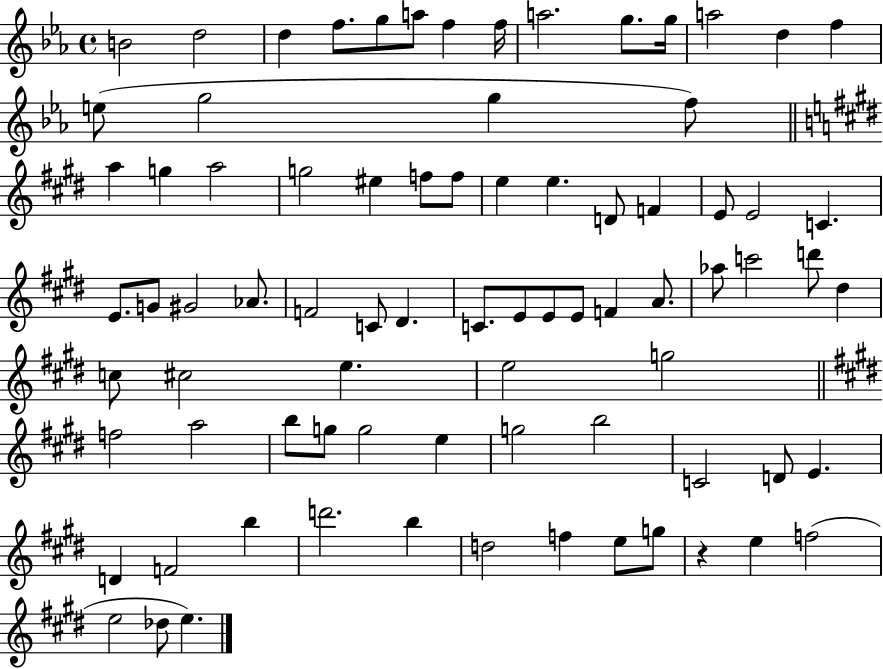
{
  \clef treble
  \time 4/4
  \defaultTimeSignature
  \key ees \major
  b'2 d''2 | d''4 f''8. g''8 a''8 f''4 f''16 | a''2. g''8. g''16 | a''2 d''4 f''4 | \break e''8( g''2 g''4 f''8) | \bar "||" \break \key e \major a''4 g''4 a''2 | g''2 eis''4 f''8 f''8 | e''4 e''4. d'8 f'4 | e'8 e'2 c'4. | \break e'8. g'8 gis'2 aes'8. | f'2 c'8 dis'4. | c'8. e'8 e'8 e'8 f'4 a'8. | aes''8 c'''2 d'''8 dis''4 | \break c''8 cis''2 e''4. | e''2 g''2 | \bar "||" \break \key e \major f''2 a''2 | b''8 g''8 g''2 e''4 | g''2 b''2 | c'2 d'8 e'4. | \break d'4 f'2 b''4 | d'''2. b''4 | d''2 f''4 e''8 g''8 | r4 e''4 f''2( | \break e''2 des''8 e''4.) | \bar "|."
}